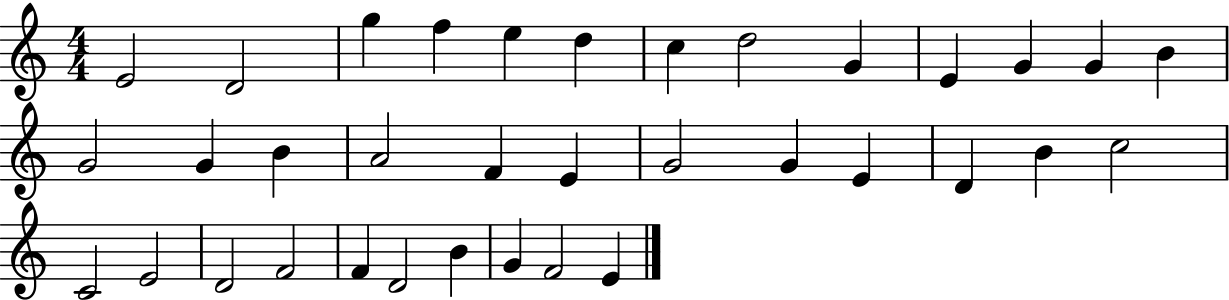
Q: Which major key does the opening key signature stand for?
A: C major